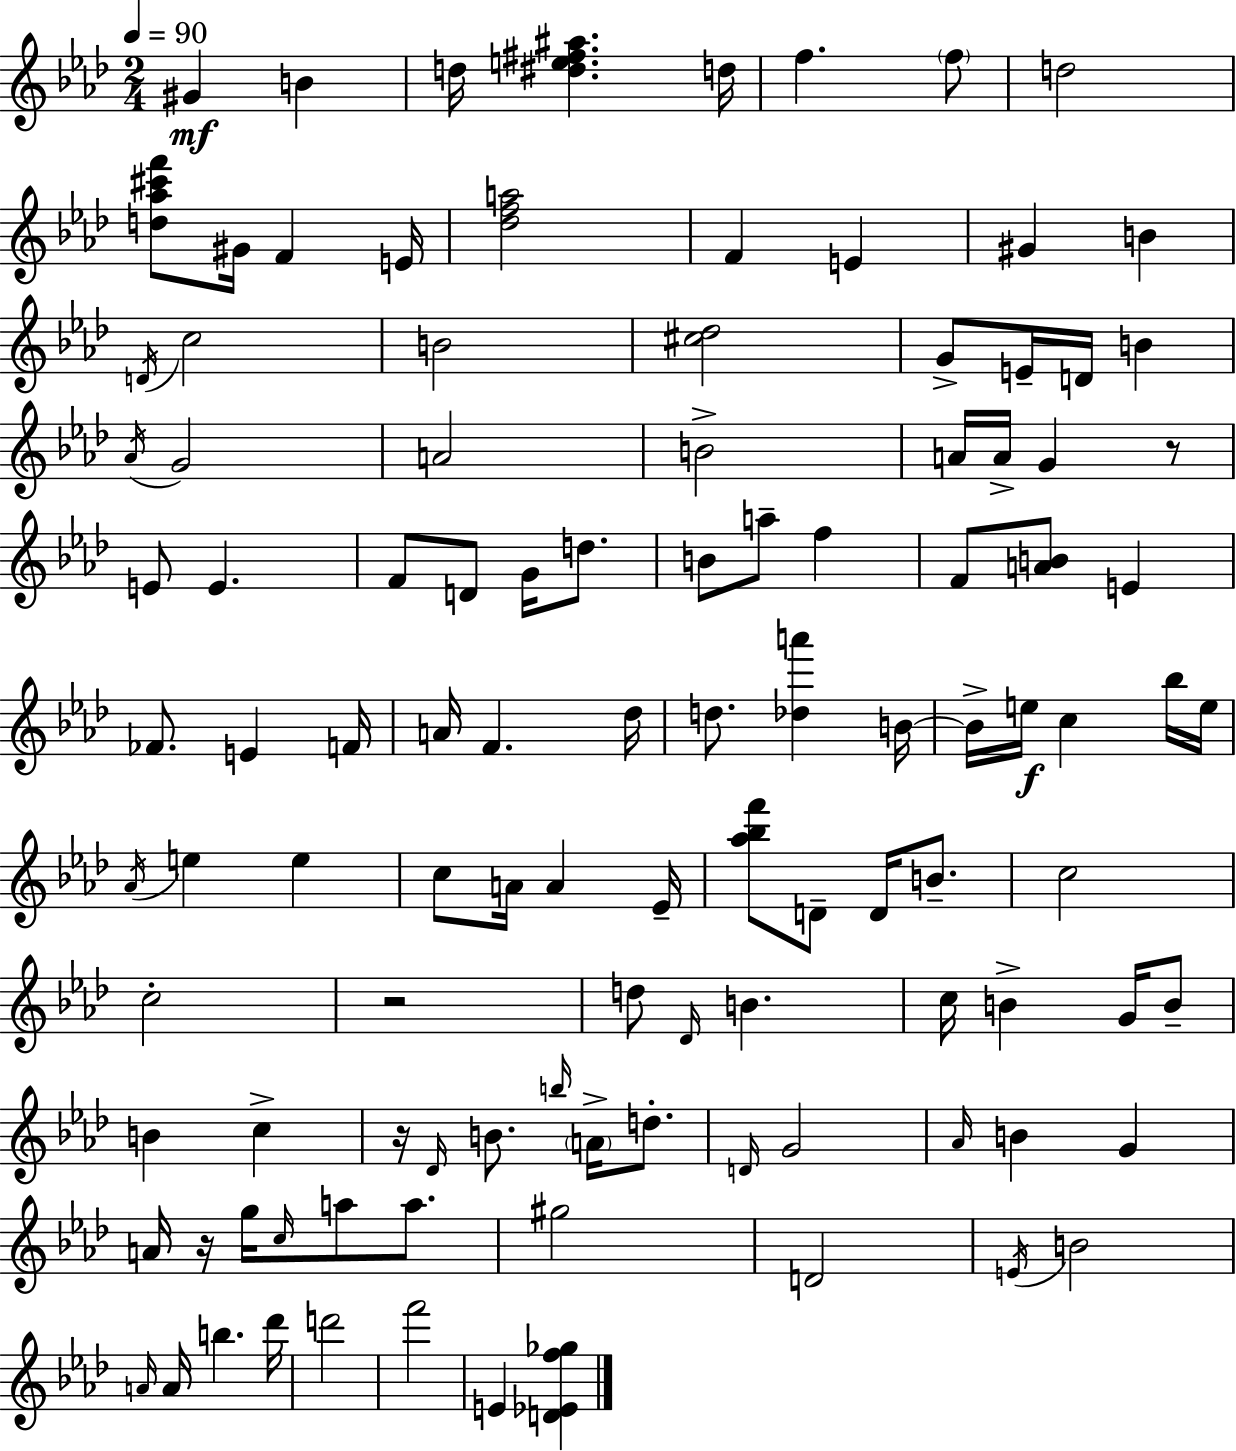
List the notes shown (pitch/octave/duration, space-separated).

G#4/q B4/q D5/s [D#5,E5,F#5,A#5]/q. D5/s F5/q. F5/e D5/h [D5,Ab5,C#6,F6]/e G#4/s F4/q E4/s [Db5,F5,A5]/h F4/q E4/q G#4/q B4/q {D4/s} C5/h B4/h [C#5,Db5]/h G4/e E4/s D4/s B4/q {Ab4/s} G4/h A4/h B4/h A4/s A4/s G4/q R/e E4/e E4/q. F4/e D4/e G4/s D5/e. B4/e A5/e F5/q F4/e [A4,B4]/e E4/q Fb4/e. E4/q F4/s A4/s F4/q. Db5/s D5/e. [Db5,A6]/q B4/s B4/s E5/s C5/q Bb5/s E5/s {Ab4/s} E5/q E5/q C5/e A4/s A4/q Eb4/s [Ab5,Bb5,F6]/e D4/e D4/s B4/e. C5/h C5/h R/h D5/e {Db4/s} B4/q. C5/s B4/q G4/s B4/e B4/q C5/q R/s {Db4/s} B4/e. {B5/s} A4/s D5/e. {D4/s} G4/h {Ab4/s} B4/q G4/q A4/s R/s G5/s {C5/s} A5/e A5/e. G#5/h D4/h {E4/s} B4/h {A4/s} A4/s B5/q. Db6/s D6/h F6/h E4/q [D4,Eb4,F5,Gb5]/q